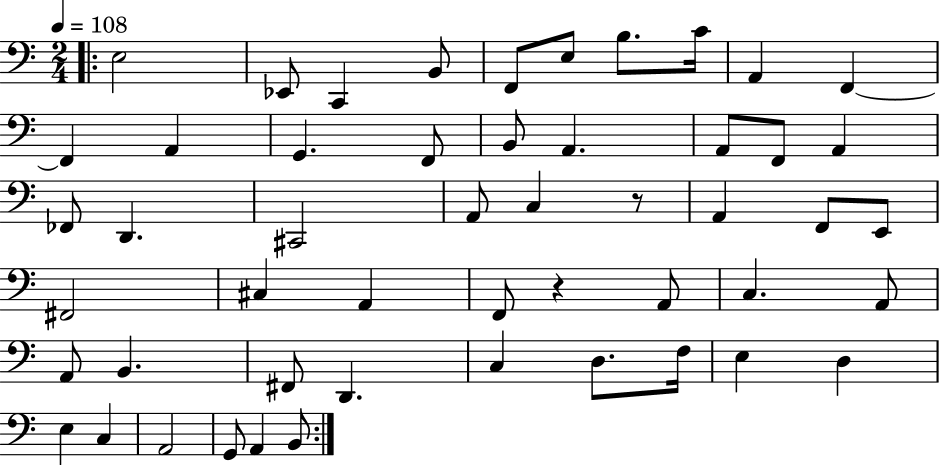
{
  \clef bass
  \numericTimeSignature
  \time 2/4
  \key c \major
  \tempo 4 = 108
  \repeat volta 2 { \bar ".|:" e2 | ees,8 c,4 b,8 | f,8 e8 b8. c'16 | a,4 f,4~ | \break f,4 a,4 | g,4. f,8 | b,8 a,4. | a,8 f,8 a,4 | \break fes,8 d,4. | cis,2 | a,8 c4 r8 | a,4 f,8 e,8 | \break fis,2 | cis4 a,4 | f,8 r4 a,8 | c4. a,8 | \break a,8 b,4. | fis,8 d,4. | c4 d8. f16 | e4 d4 | \break e4 c4 | a,2 | g,8 a,4 b,8 | }
}